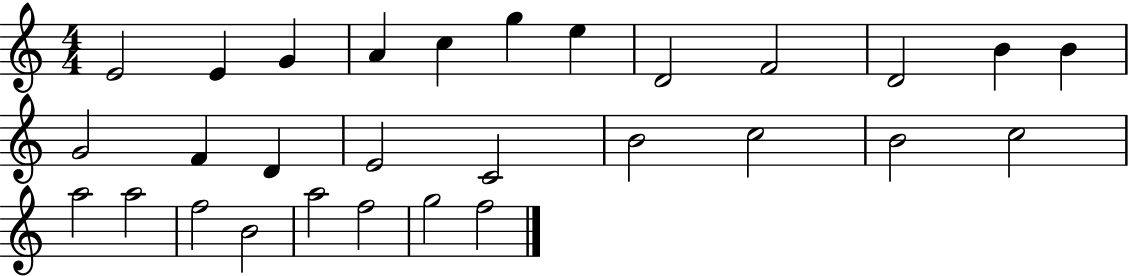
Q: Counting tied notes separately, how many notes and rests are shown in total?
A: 29